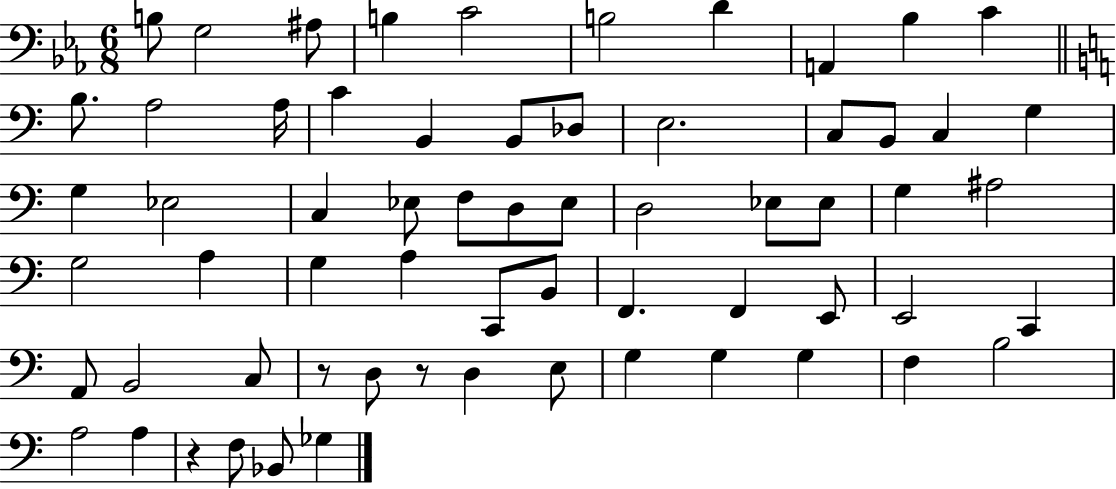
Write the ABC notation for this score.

X:1
T:
M:6/8
L:1/8
K:Eb clef=bass
=B, G,4 ^A, | =B,2 C4 | =B,4 D2 | =A,,2 B,2 C2 ||
K:Am clef=bass
B,3/2 A,4 A,/2 | C2 B,,2 B,, _D, | E,6 | C, B,, C,2 G,2 |
G,2 _E,4 | C,2 _E, F, D, _E, | D,4 _E, _E, | G,2 ^A,4 |
G,4 A,2 | G,2 A,2 C,, B,, | F,,3 F,,2 E,, | E,,4 C,,2 |
A,, B,,4 C, | z D, z D,2 E, | G,2 G,2 G,2 | F,2 B,4 |
A,4 A,2 | z2 F, _B,, _G,2 |]